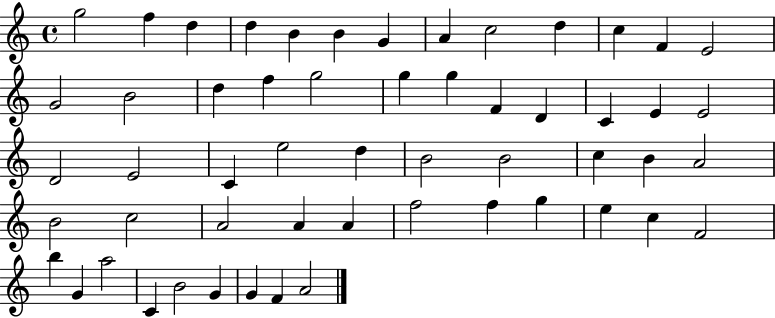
X:1
T:
M:C
L:1/8
K:C
g4 f2 d2 | d2 B2 B2 G2 | A2 c4 d2 | c2 F2 E4 |
G4 B4 | d2 f2 g4 | g2 g2 F2 D2 | C2 E2 E4 |
D4 E4 | C2 e4 d2 | B4 B4 | c2 B2 A4 |
B4 c4 | A4 A2 A2 | f4 f2 g2 | e2 c2 F4 |
b2 G2 a4 | C2 B4 G2 | G2 F2 A4 |]